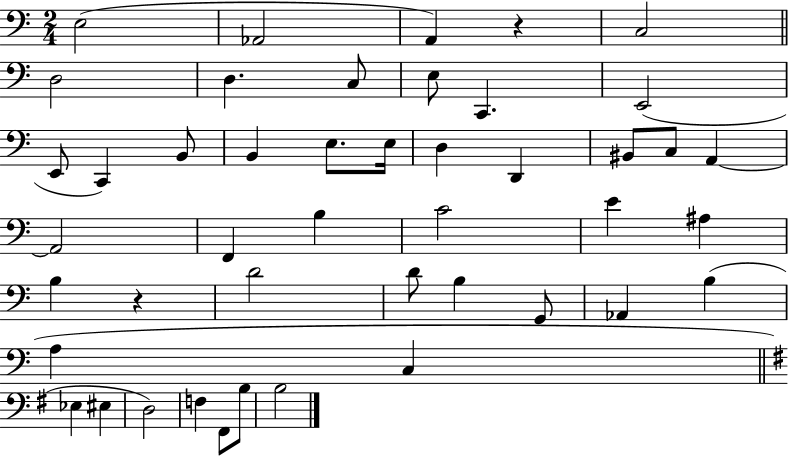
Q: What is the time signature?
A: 2/4